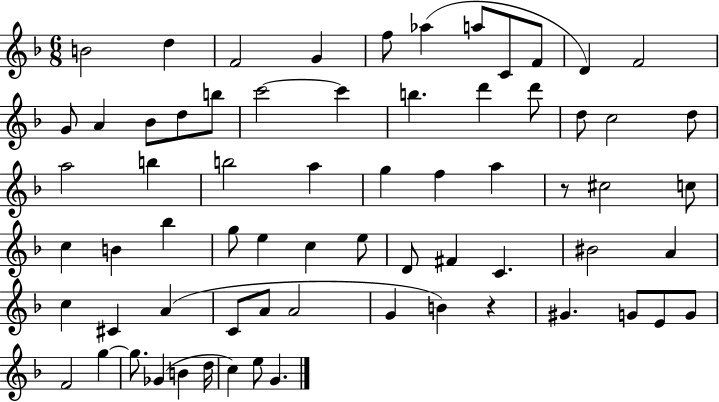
B4/h D5/q F4/h G4/q F5/e Ab5/q A5/e C4/e F4/e D4/q F4/h G4/e A4/q Bb4/e D5/e B5/e C6/h C6/q B5/q. D6/q D6/e D5/e C5/h D5/e A5/h B5/q B5/h A5/q G5/q F5/q A5/q R/e C#5/h C5/e C5/q B4/q Bb5/q G5/e E5/q C5/q E5/e D4/e F#4/q C4/q. B#4/h A4/q C5/q C#4/q A4/q C4/e A4/e A4/h G4/q B4/q R/q G#4/q. G4/e E4/e G4/e F4/h G5/q G5/e. Gb4/q B4/q D5/s C5/q E5/e G4/q.